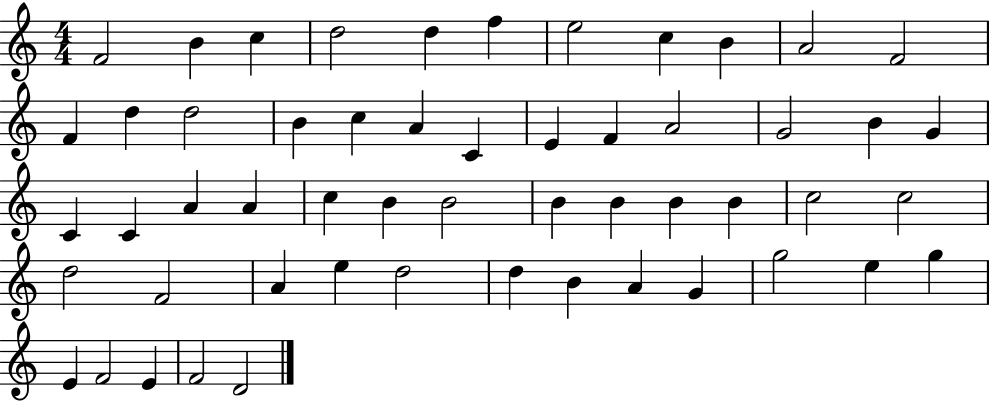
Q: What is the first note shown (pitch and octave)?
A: F4